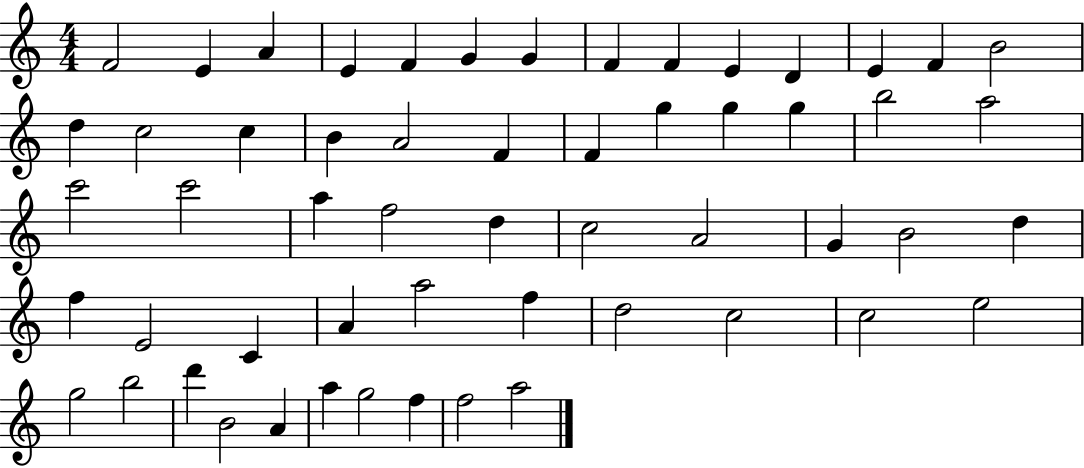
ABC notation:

X:1
T:
M:4/4
L:1/8
K:C
F4 E2 A2 | E2 F2 G2 G2 | F2 F2 E2 D2 | E2 F2 B4 |
d2 c4 c2 | B2 A4 F2 | F2 g2 g2 g2 | b4 a4 |
c'4 c'4 | a2 f4 d2 | c4 A4 | G2 B4 d2 |
f2 E4 C2 | A2 a4 f2 | d4 c4 | c4 e4 |
g4 b4 | d'2 B4 A2 | a2 g4 f2 | f4 a4 |]